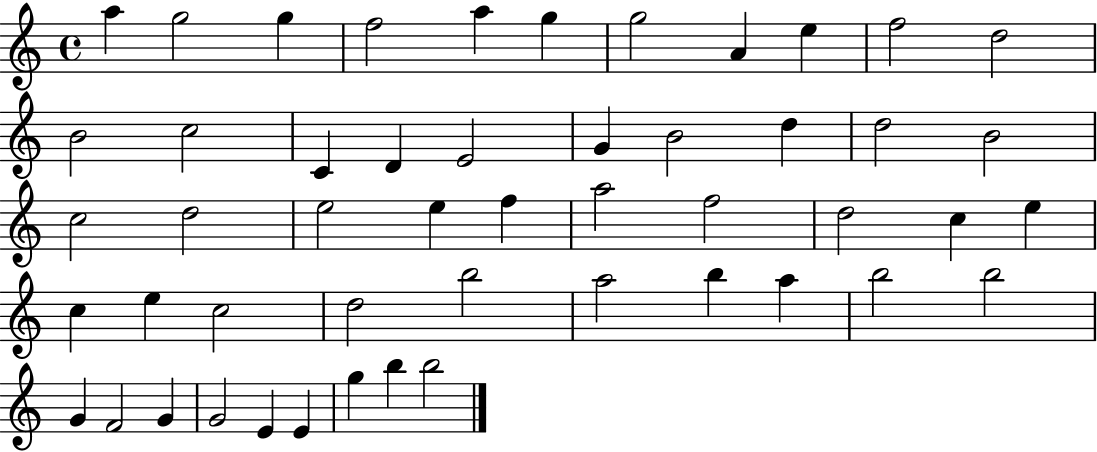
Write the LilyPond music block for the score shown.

{
  \clef treble
  \time 4/4
  \defaultTimeSignature
  \key c \major
  a''4 g''2 g''4 | f''2 a''4 g''4 | g''2 a'4 e''4 | f''2 d''2 | \break b'2 c''2 | c'4 d'4 e'2 | g'4 b'2 d''4 | d''2 b'2 | \break c''2 d''2 | e''2 e''4 f''4 | a''2 f''2 | d''2 c''4 e''4 | \break c''4 e''4 c''2 | d''2 b''2 | a''2 b''4 a''4 | b''2 b''2 | \break g'4 f'2 g'4 | g'2 e'4 e'4 | g''4 b''4 b''2 | \bar "|."
}